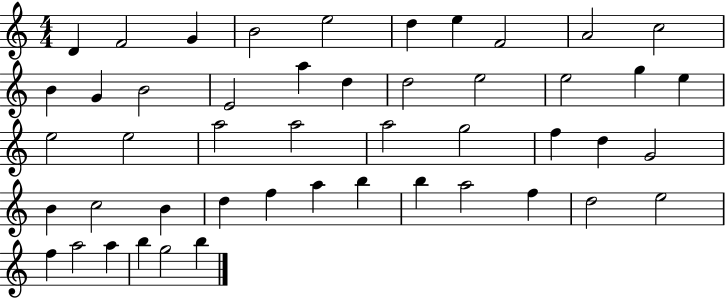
X:1
T:
M:4/4
L:1/8
K:C
D2 F4 G2 | B4 e4 | d2 e2 F4 | A4 c4 |
B2 G2 B4 | E4 a2 d2 | d4 e4 | e4 g2 e2 |
e4 e4 | a4 a4 | a4 g4 | f2 d2 G4 |
B2 c4 B2 | d2 f2 a2 b2 | b2 a4 f2 | d4 e4 |
f2 a4 a2 | b2 g4 b2 |]